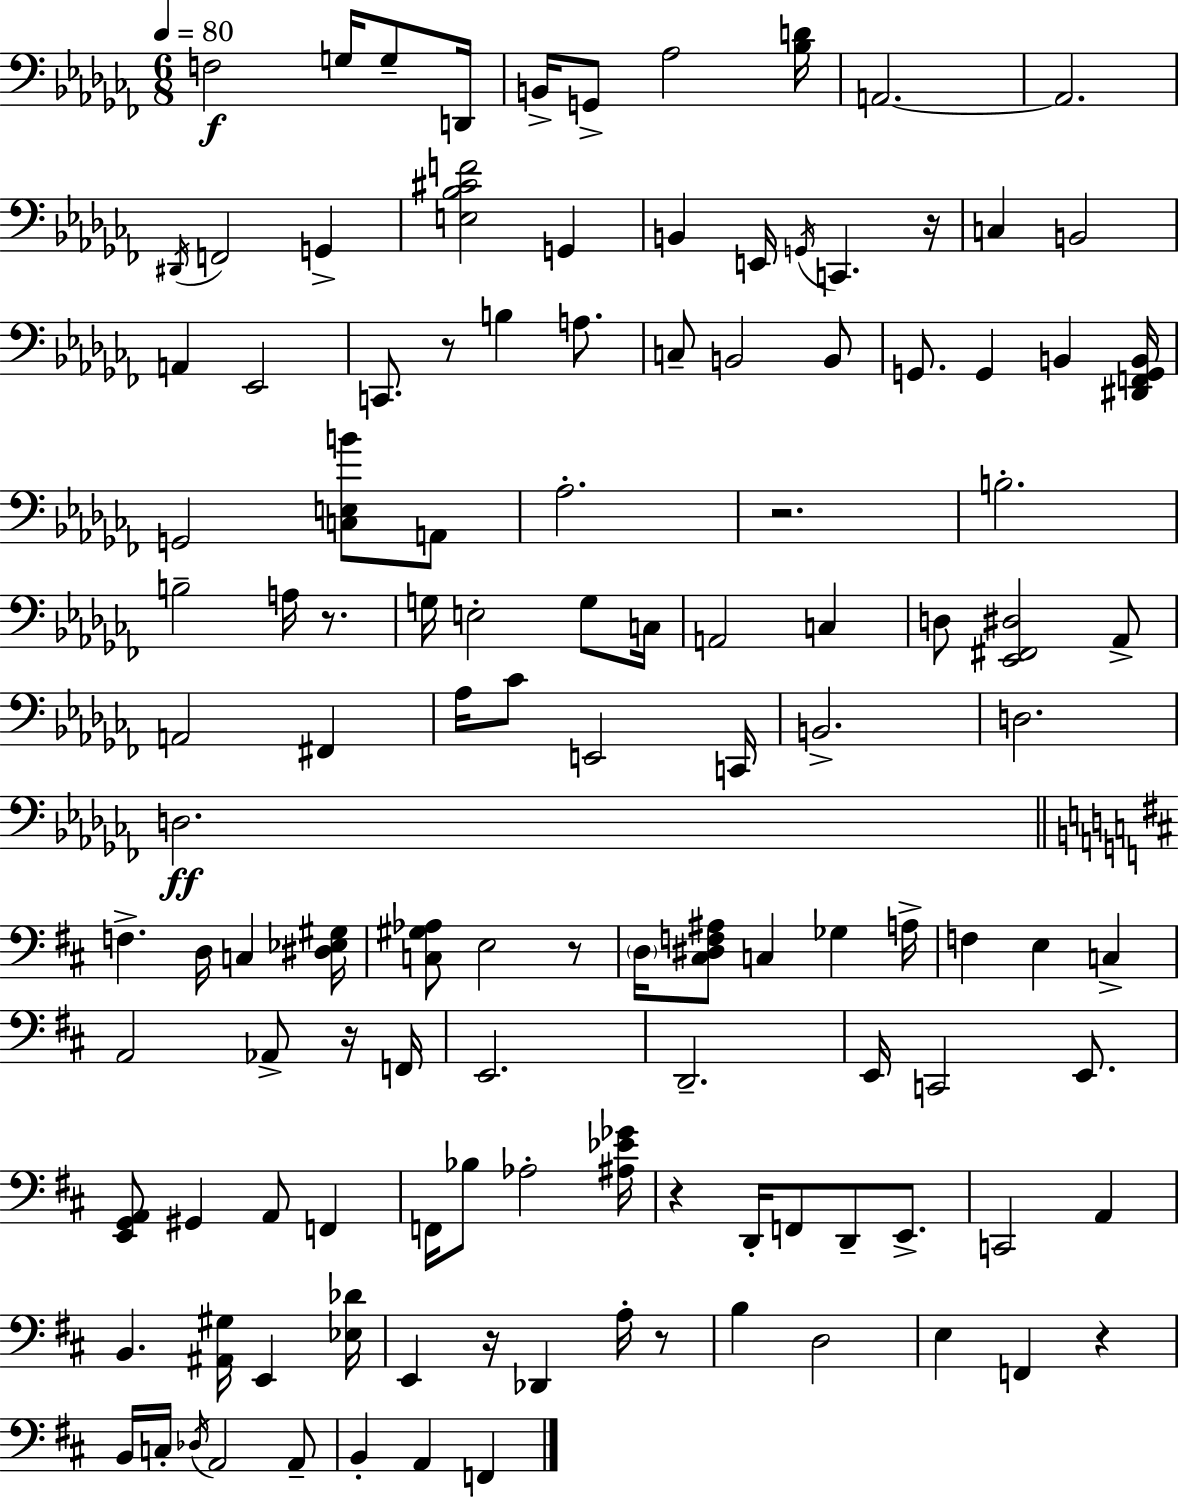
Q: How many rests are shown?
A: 10